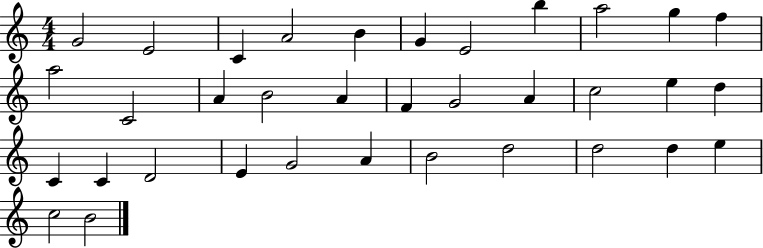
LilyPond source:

{
  \clef treble
  \numericTimeSignature
  \time 4/4
  \key c \major
  g'2 e'2 | c'4 a'2 b'4 | g'4 e'2 b''4 | a''2 g''4 f''4 | \break a''2 c'2 | a'4 b'2 a'4 | f'4 g'2 a'4 | c''2 e''4 d''4 | \break c'4 c'4 d'2 | e'4 g'2 a'4 | b'2 d''2 | d''2 d''4 e''4 | \break c''2 b'2 | \bar "|."
}